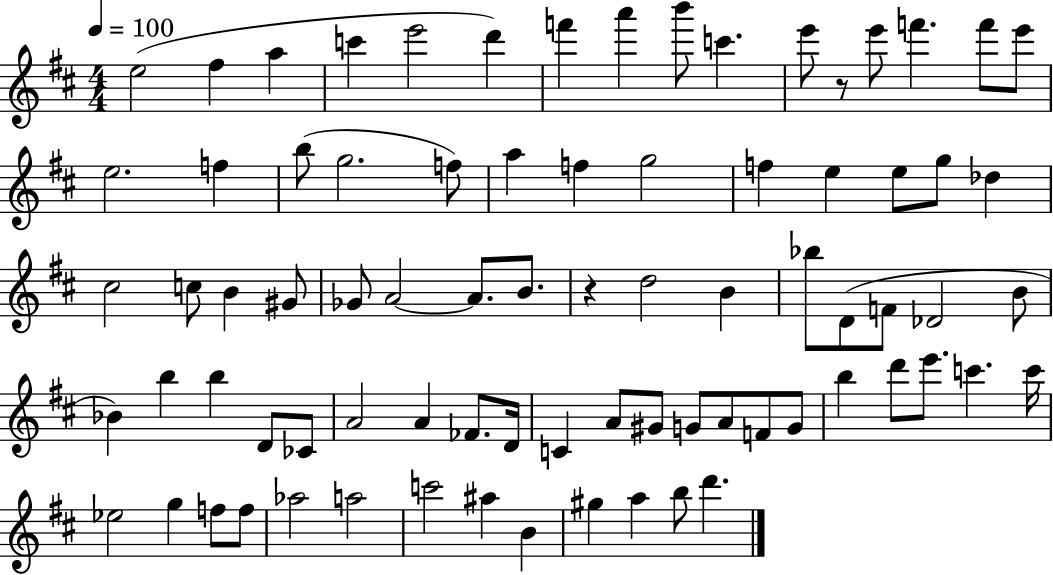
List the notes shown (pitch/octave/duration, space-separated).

E5/h F#5/q A5/q C6/q E6/h D6/q F6/q A6/q B6/e C6/q. E6/e R/e E6/e F6/q. F6/e E6/e E5/h. F5/q B5/e G5/h. F5/e A5/q F5/q G5/h F5/q E5/q E5/e G5/e Db5/q C#5/h C5/e B4/q G#4/e Gb4/e A4/h A4/e. B4/e. R/q D5/h B4/q Bb5/e D4/e F4/e Db4/h B4/e Bb4/q B5/q B5/q D4/e Cb4/e A4/h A4/q Fb4/e. D4/s C4/q A4/e G#4/e G4/e A4/e F4/e G4/e B5/q D6/e E6/e. C6/q. C6/s Eb5/h G5/q F5/e F5/e Ab5/h A5/h C6/h A#5/q B4/q G#5/q A5/q B5/e D6/q.